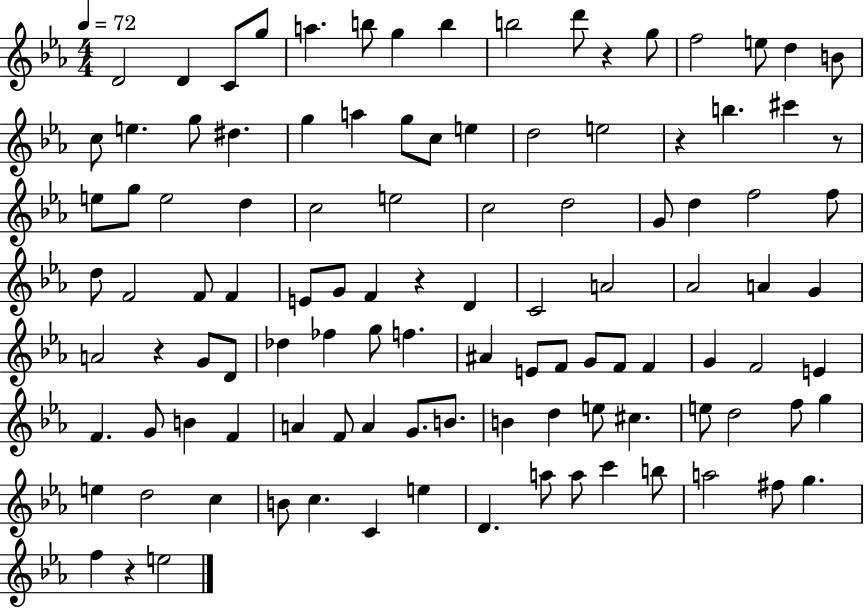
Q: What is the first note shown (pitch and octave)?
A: D4